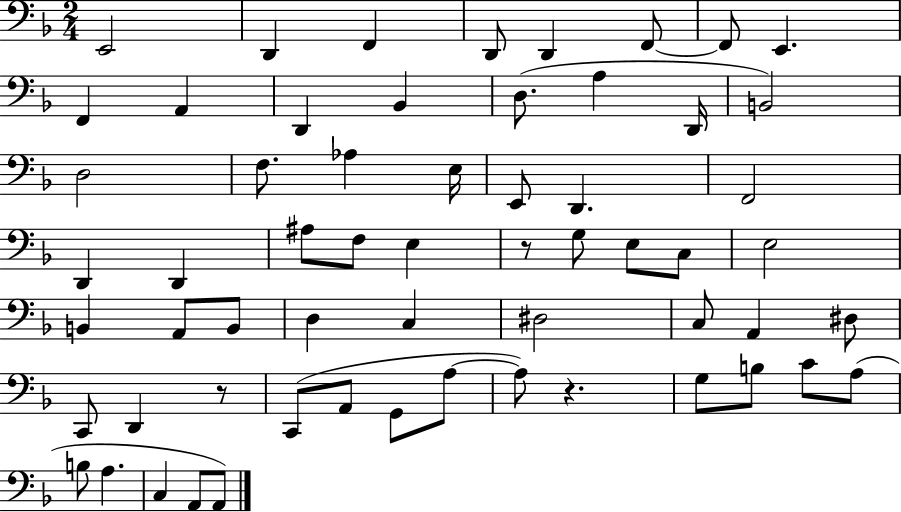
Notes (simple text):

E2/h D2/q F2/q D2/e D2/q F2/e F2/e E2/q. F2/q A2/q D2/q Bb2/q D3/e. A3/q D2/s B2/h D3/h F3/e. Ab3/q E3/s E2/e D2/q. F2/h D2/q D2/q A#3/e F3/e E3/q R/e G3/e E3/e C3/e E3/h B2/q A2/e B2/e D3/q C3/q D#3/h C3/e A2/q D#3/e C2/e D2/q R/e C2/e A2/e G2/e A3/e A3/e R/q. G3/e B3/e C4/e A3/e B3/e A3/q. C3/q A2/e A2/e